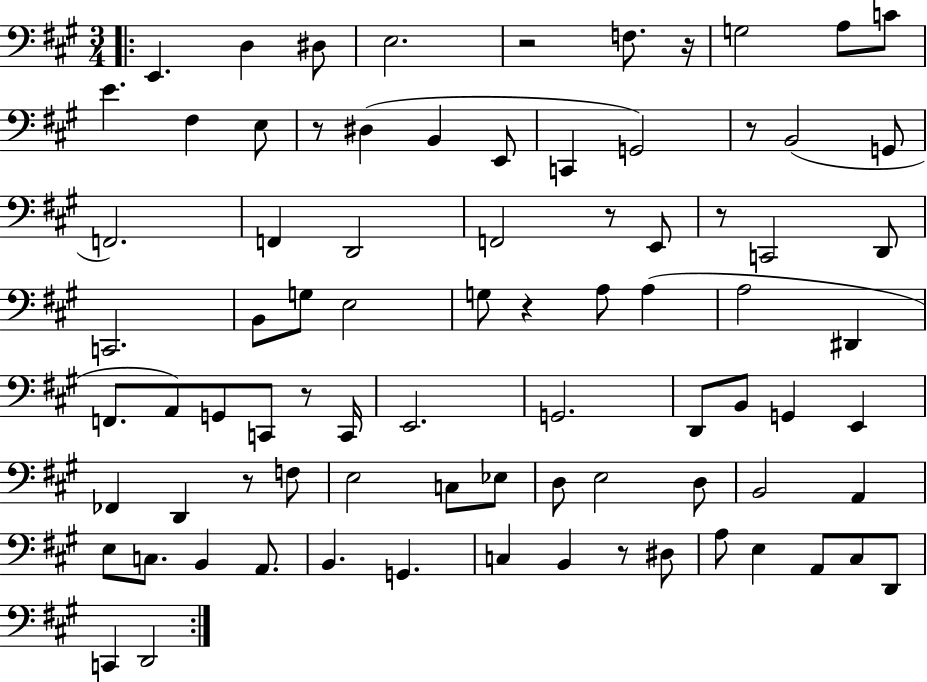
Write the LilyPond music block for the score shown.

{
  \clef bass
  \numericTimeSignature
  \time 3/4
  \key a \major
  \repeat volta 2 { \bar ".|:" e,4. d4 dis8 | e2. | r2 f8. r16 | g2 a8 c'8 | \break e'4. fis4 e8 | r8 dis4( b,4 e,8 | c,4 g,2) | r8 b,2( g,8 | \break f,2.) | f,4 d,2 | f,2 r8 e,8 | r8 c,2 d,8 | \break c,2. | b,8 g8 e2 | g8 r4 a8 a4( | a2 dis,4 | \break f,8. a,8) g,8 c,8 r8 c,16 | e,2. | g,2. | d,8 b,8 g,4 e,4 | \break fes,4 d,4 r8 f8 | e2 c8 ees8 | d8 e2 d8 | b,2 a,4 | \break e8 c8. b,4 a,8. | b,4. g,4. | c4 b,4 r8 dis8 | a8 e4 a,8 cis8 d,8 | \break c,4 d,2 | }
}